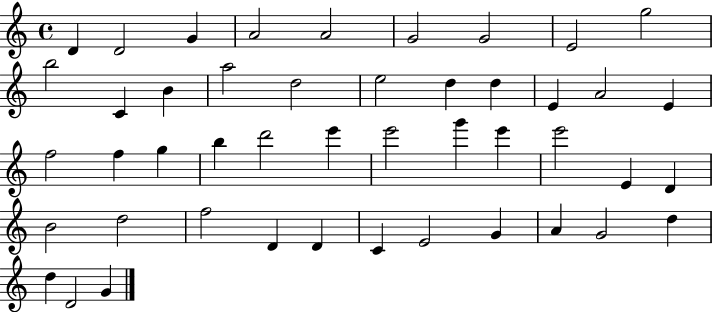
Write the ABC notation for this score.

X:1
T:
M:C
L:1/8
K:C
D2 D4 G2 | A4 A4 | G4 G4 | E4 g4 |
b4 C2 B2 | a4 d4 | e4 d2 d2 | E2 A4 E2 |
f4 f2 g2 | b2 d'4 e'2 | e'4 g'2 e'2 | e'4 E2 D2 |
B4 d4 | f4 D2 D2 | C2 E4 G2 | A2 G4 d2 |
d2 D4 G2 |]